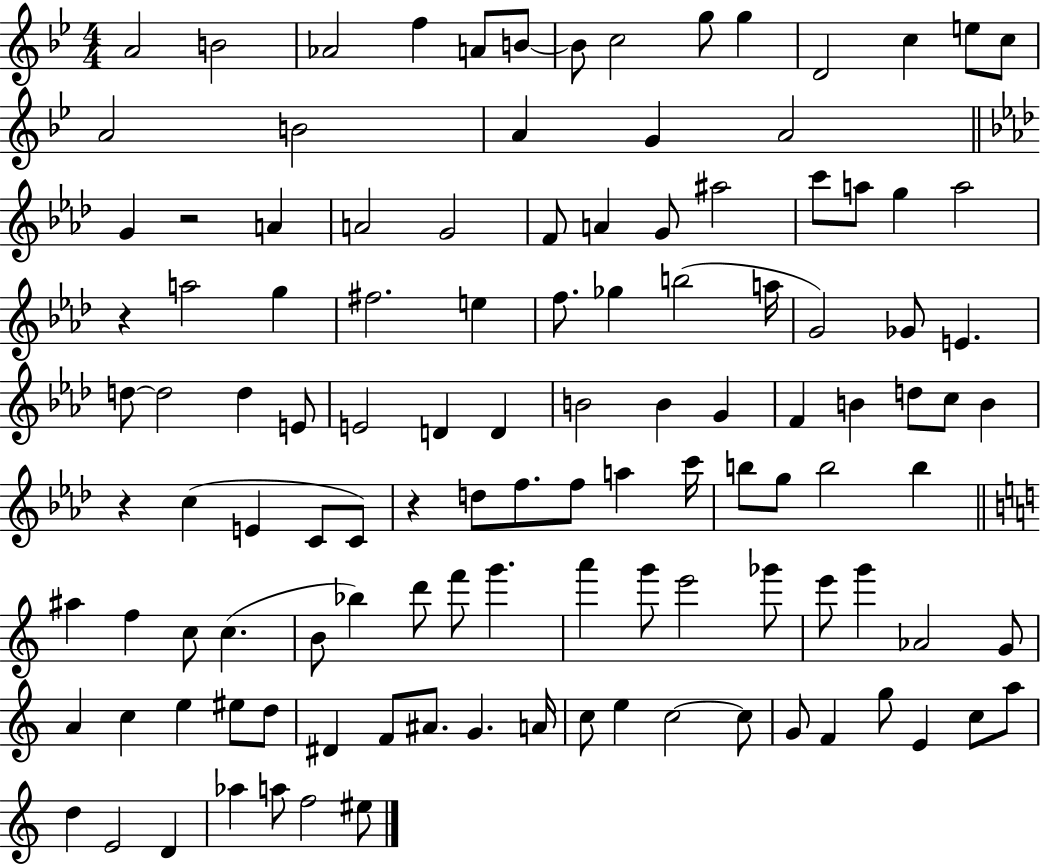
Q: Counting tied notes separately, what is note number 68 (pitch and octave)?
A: G5